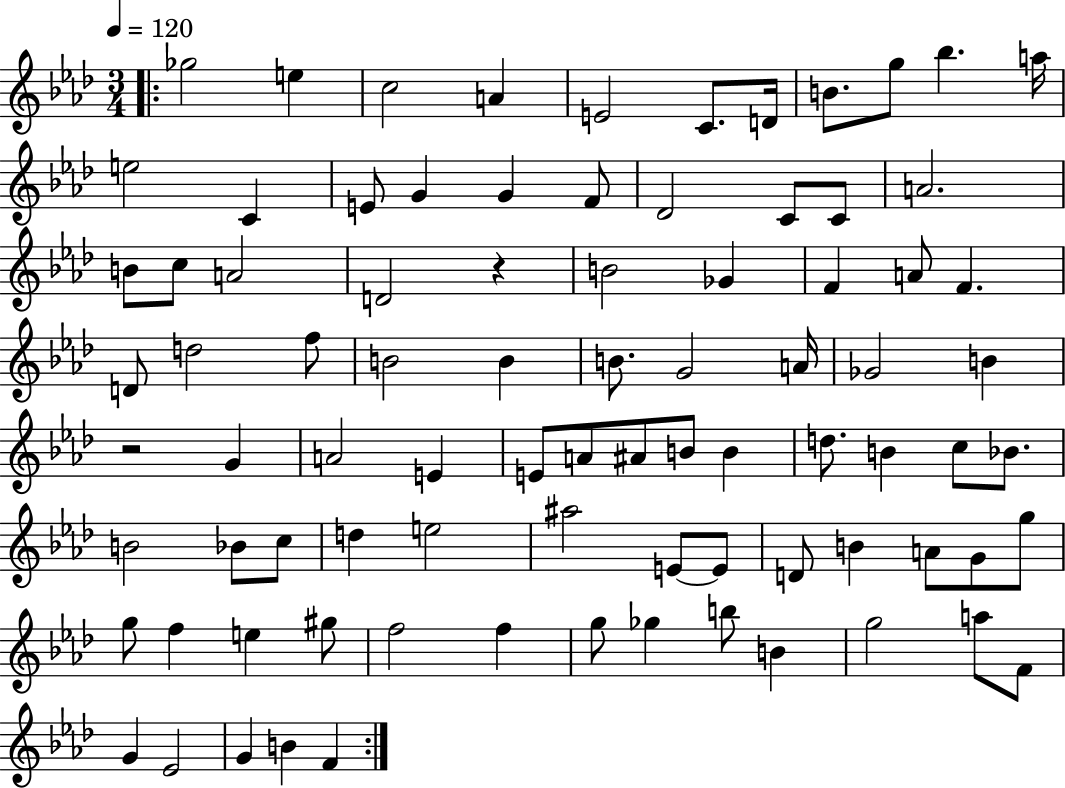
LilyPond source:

{
  \clef treble
  \numericTimeSignature
  \time 3/4
  \key aes \major
  \tempo 4 = 120
  \repeat volta 2 { \bar ".|:" ges''2 e''4 | c''2 a'4 | e'2 c'8. d'16 | b'8. g''8 bes''4. a''16 | \break e''2 c'4 | e'8 g'4 g'4 f'8 | des'2 c'8 c'8 | a'2. | \break b'8 c''8 a'2 | d'2 r4 | b'2 ges'4 | f'4 a'8 f'4. | \break d'8 d''2 f''8 | b'2 b'4 | b'8. g'2 a'16 | ges'2 b'4 | \break r2 g'4 | a'2 e'4 | e'8 a'8 ais'8 b'8 b'4 | d''8. b'4 c''8 bes'8. | \break b'2 bes'8 c''8 | d''4 e''2 | ais''2 e'8~ e'8 | d'8 b'4 a'8 g'8 g''8 | \break g''8 f''4 e''4 gis''8 | f''2 f''4 | g''8 ges''4 b''8 b'4 | g''2 a''8 f'8 | \break g'4 ees'2 | g'4 b'4 f'4 | }
}